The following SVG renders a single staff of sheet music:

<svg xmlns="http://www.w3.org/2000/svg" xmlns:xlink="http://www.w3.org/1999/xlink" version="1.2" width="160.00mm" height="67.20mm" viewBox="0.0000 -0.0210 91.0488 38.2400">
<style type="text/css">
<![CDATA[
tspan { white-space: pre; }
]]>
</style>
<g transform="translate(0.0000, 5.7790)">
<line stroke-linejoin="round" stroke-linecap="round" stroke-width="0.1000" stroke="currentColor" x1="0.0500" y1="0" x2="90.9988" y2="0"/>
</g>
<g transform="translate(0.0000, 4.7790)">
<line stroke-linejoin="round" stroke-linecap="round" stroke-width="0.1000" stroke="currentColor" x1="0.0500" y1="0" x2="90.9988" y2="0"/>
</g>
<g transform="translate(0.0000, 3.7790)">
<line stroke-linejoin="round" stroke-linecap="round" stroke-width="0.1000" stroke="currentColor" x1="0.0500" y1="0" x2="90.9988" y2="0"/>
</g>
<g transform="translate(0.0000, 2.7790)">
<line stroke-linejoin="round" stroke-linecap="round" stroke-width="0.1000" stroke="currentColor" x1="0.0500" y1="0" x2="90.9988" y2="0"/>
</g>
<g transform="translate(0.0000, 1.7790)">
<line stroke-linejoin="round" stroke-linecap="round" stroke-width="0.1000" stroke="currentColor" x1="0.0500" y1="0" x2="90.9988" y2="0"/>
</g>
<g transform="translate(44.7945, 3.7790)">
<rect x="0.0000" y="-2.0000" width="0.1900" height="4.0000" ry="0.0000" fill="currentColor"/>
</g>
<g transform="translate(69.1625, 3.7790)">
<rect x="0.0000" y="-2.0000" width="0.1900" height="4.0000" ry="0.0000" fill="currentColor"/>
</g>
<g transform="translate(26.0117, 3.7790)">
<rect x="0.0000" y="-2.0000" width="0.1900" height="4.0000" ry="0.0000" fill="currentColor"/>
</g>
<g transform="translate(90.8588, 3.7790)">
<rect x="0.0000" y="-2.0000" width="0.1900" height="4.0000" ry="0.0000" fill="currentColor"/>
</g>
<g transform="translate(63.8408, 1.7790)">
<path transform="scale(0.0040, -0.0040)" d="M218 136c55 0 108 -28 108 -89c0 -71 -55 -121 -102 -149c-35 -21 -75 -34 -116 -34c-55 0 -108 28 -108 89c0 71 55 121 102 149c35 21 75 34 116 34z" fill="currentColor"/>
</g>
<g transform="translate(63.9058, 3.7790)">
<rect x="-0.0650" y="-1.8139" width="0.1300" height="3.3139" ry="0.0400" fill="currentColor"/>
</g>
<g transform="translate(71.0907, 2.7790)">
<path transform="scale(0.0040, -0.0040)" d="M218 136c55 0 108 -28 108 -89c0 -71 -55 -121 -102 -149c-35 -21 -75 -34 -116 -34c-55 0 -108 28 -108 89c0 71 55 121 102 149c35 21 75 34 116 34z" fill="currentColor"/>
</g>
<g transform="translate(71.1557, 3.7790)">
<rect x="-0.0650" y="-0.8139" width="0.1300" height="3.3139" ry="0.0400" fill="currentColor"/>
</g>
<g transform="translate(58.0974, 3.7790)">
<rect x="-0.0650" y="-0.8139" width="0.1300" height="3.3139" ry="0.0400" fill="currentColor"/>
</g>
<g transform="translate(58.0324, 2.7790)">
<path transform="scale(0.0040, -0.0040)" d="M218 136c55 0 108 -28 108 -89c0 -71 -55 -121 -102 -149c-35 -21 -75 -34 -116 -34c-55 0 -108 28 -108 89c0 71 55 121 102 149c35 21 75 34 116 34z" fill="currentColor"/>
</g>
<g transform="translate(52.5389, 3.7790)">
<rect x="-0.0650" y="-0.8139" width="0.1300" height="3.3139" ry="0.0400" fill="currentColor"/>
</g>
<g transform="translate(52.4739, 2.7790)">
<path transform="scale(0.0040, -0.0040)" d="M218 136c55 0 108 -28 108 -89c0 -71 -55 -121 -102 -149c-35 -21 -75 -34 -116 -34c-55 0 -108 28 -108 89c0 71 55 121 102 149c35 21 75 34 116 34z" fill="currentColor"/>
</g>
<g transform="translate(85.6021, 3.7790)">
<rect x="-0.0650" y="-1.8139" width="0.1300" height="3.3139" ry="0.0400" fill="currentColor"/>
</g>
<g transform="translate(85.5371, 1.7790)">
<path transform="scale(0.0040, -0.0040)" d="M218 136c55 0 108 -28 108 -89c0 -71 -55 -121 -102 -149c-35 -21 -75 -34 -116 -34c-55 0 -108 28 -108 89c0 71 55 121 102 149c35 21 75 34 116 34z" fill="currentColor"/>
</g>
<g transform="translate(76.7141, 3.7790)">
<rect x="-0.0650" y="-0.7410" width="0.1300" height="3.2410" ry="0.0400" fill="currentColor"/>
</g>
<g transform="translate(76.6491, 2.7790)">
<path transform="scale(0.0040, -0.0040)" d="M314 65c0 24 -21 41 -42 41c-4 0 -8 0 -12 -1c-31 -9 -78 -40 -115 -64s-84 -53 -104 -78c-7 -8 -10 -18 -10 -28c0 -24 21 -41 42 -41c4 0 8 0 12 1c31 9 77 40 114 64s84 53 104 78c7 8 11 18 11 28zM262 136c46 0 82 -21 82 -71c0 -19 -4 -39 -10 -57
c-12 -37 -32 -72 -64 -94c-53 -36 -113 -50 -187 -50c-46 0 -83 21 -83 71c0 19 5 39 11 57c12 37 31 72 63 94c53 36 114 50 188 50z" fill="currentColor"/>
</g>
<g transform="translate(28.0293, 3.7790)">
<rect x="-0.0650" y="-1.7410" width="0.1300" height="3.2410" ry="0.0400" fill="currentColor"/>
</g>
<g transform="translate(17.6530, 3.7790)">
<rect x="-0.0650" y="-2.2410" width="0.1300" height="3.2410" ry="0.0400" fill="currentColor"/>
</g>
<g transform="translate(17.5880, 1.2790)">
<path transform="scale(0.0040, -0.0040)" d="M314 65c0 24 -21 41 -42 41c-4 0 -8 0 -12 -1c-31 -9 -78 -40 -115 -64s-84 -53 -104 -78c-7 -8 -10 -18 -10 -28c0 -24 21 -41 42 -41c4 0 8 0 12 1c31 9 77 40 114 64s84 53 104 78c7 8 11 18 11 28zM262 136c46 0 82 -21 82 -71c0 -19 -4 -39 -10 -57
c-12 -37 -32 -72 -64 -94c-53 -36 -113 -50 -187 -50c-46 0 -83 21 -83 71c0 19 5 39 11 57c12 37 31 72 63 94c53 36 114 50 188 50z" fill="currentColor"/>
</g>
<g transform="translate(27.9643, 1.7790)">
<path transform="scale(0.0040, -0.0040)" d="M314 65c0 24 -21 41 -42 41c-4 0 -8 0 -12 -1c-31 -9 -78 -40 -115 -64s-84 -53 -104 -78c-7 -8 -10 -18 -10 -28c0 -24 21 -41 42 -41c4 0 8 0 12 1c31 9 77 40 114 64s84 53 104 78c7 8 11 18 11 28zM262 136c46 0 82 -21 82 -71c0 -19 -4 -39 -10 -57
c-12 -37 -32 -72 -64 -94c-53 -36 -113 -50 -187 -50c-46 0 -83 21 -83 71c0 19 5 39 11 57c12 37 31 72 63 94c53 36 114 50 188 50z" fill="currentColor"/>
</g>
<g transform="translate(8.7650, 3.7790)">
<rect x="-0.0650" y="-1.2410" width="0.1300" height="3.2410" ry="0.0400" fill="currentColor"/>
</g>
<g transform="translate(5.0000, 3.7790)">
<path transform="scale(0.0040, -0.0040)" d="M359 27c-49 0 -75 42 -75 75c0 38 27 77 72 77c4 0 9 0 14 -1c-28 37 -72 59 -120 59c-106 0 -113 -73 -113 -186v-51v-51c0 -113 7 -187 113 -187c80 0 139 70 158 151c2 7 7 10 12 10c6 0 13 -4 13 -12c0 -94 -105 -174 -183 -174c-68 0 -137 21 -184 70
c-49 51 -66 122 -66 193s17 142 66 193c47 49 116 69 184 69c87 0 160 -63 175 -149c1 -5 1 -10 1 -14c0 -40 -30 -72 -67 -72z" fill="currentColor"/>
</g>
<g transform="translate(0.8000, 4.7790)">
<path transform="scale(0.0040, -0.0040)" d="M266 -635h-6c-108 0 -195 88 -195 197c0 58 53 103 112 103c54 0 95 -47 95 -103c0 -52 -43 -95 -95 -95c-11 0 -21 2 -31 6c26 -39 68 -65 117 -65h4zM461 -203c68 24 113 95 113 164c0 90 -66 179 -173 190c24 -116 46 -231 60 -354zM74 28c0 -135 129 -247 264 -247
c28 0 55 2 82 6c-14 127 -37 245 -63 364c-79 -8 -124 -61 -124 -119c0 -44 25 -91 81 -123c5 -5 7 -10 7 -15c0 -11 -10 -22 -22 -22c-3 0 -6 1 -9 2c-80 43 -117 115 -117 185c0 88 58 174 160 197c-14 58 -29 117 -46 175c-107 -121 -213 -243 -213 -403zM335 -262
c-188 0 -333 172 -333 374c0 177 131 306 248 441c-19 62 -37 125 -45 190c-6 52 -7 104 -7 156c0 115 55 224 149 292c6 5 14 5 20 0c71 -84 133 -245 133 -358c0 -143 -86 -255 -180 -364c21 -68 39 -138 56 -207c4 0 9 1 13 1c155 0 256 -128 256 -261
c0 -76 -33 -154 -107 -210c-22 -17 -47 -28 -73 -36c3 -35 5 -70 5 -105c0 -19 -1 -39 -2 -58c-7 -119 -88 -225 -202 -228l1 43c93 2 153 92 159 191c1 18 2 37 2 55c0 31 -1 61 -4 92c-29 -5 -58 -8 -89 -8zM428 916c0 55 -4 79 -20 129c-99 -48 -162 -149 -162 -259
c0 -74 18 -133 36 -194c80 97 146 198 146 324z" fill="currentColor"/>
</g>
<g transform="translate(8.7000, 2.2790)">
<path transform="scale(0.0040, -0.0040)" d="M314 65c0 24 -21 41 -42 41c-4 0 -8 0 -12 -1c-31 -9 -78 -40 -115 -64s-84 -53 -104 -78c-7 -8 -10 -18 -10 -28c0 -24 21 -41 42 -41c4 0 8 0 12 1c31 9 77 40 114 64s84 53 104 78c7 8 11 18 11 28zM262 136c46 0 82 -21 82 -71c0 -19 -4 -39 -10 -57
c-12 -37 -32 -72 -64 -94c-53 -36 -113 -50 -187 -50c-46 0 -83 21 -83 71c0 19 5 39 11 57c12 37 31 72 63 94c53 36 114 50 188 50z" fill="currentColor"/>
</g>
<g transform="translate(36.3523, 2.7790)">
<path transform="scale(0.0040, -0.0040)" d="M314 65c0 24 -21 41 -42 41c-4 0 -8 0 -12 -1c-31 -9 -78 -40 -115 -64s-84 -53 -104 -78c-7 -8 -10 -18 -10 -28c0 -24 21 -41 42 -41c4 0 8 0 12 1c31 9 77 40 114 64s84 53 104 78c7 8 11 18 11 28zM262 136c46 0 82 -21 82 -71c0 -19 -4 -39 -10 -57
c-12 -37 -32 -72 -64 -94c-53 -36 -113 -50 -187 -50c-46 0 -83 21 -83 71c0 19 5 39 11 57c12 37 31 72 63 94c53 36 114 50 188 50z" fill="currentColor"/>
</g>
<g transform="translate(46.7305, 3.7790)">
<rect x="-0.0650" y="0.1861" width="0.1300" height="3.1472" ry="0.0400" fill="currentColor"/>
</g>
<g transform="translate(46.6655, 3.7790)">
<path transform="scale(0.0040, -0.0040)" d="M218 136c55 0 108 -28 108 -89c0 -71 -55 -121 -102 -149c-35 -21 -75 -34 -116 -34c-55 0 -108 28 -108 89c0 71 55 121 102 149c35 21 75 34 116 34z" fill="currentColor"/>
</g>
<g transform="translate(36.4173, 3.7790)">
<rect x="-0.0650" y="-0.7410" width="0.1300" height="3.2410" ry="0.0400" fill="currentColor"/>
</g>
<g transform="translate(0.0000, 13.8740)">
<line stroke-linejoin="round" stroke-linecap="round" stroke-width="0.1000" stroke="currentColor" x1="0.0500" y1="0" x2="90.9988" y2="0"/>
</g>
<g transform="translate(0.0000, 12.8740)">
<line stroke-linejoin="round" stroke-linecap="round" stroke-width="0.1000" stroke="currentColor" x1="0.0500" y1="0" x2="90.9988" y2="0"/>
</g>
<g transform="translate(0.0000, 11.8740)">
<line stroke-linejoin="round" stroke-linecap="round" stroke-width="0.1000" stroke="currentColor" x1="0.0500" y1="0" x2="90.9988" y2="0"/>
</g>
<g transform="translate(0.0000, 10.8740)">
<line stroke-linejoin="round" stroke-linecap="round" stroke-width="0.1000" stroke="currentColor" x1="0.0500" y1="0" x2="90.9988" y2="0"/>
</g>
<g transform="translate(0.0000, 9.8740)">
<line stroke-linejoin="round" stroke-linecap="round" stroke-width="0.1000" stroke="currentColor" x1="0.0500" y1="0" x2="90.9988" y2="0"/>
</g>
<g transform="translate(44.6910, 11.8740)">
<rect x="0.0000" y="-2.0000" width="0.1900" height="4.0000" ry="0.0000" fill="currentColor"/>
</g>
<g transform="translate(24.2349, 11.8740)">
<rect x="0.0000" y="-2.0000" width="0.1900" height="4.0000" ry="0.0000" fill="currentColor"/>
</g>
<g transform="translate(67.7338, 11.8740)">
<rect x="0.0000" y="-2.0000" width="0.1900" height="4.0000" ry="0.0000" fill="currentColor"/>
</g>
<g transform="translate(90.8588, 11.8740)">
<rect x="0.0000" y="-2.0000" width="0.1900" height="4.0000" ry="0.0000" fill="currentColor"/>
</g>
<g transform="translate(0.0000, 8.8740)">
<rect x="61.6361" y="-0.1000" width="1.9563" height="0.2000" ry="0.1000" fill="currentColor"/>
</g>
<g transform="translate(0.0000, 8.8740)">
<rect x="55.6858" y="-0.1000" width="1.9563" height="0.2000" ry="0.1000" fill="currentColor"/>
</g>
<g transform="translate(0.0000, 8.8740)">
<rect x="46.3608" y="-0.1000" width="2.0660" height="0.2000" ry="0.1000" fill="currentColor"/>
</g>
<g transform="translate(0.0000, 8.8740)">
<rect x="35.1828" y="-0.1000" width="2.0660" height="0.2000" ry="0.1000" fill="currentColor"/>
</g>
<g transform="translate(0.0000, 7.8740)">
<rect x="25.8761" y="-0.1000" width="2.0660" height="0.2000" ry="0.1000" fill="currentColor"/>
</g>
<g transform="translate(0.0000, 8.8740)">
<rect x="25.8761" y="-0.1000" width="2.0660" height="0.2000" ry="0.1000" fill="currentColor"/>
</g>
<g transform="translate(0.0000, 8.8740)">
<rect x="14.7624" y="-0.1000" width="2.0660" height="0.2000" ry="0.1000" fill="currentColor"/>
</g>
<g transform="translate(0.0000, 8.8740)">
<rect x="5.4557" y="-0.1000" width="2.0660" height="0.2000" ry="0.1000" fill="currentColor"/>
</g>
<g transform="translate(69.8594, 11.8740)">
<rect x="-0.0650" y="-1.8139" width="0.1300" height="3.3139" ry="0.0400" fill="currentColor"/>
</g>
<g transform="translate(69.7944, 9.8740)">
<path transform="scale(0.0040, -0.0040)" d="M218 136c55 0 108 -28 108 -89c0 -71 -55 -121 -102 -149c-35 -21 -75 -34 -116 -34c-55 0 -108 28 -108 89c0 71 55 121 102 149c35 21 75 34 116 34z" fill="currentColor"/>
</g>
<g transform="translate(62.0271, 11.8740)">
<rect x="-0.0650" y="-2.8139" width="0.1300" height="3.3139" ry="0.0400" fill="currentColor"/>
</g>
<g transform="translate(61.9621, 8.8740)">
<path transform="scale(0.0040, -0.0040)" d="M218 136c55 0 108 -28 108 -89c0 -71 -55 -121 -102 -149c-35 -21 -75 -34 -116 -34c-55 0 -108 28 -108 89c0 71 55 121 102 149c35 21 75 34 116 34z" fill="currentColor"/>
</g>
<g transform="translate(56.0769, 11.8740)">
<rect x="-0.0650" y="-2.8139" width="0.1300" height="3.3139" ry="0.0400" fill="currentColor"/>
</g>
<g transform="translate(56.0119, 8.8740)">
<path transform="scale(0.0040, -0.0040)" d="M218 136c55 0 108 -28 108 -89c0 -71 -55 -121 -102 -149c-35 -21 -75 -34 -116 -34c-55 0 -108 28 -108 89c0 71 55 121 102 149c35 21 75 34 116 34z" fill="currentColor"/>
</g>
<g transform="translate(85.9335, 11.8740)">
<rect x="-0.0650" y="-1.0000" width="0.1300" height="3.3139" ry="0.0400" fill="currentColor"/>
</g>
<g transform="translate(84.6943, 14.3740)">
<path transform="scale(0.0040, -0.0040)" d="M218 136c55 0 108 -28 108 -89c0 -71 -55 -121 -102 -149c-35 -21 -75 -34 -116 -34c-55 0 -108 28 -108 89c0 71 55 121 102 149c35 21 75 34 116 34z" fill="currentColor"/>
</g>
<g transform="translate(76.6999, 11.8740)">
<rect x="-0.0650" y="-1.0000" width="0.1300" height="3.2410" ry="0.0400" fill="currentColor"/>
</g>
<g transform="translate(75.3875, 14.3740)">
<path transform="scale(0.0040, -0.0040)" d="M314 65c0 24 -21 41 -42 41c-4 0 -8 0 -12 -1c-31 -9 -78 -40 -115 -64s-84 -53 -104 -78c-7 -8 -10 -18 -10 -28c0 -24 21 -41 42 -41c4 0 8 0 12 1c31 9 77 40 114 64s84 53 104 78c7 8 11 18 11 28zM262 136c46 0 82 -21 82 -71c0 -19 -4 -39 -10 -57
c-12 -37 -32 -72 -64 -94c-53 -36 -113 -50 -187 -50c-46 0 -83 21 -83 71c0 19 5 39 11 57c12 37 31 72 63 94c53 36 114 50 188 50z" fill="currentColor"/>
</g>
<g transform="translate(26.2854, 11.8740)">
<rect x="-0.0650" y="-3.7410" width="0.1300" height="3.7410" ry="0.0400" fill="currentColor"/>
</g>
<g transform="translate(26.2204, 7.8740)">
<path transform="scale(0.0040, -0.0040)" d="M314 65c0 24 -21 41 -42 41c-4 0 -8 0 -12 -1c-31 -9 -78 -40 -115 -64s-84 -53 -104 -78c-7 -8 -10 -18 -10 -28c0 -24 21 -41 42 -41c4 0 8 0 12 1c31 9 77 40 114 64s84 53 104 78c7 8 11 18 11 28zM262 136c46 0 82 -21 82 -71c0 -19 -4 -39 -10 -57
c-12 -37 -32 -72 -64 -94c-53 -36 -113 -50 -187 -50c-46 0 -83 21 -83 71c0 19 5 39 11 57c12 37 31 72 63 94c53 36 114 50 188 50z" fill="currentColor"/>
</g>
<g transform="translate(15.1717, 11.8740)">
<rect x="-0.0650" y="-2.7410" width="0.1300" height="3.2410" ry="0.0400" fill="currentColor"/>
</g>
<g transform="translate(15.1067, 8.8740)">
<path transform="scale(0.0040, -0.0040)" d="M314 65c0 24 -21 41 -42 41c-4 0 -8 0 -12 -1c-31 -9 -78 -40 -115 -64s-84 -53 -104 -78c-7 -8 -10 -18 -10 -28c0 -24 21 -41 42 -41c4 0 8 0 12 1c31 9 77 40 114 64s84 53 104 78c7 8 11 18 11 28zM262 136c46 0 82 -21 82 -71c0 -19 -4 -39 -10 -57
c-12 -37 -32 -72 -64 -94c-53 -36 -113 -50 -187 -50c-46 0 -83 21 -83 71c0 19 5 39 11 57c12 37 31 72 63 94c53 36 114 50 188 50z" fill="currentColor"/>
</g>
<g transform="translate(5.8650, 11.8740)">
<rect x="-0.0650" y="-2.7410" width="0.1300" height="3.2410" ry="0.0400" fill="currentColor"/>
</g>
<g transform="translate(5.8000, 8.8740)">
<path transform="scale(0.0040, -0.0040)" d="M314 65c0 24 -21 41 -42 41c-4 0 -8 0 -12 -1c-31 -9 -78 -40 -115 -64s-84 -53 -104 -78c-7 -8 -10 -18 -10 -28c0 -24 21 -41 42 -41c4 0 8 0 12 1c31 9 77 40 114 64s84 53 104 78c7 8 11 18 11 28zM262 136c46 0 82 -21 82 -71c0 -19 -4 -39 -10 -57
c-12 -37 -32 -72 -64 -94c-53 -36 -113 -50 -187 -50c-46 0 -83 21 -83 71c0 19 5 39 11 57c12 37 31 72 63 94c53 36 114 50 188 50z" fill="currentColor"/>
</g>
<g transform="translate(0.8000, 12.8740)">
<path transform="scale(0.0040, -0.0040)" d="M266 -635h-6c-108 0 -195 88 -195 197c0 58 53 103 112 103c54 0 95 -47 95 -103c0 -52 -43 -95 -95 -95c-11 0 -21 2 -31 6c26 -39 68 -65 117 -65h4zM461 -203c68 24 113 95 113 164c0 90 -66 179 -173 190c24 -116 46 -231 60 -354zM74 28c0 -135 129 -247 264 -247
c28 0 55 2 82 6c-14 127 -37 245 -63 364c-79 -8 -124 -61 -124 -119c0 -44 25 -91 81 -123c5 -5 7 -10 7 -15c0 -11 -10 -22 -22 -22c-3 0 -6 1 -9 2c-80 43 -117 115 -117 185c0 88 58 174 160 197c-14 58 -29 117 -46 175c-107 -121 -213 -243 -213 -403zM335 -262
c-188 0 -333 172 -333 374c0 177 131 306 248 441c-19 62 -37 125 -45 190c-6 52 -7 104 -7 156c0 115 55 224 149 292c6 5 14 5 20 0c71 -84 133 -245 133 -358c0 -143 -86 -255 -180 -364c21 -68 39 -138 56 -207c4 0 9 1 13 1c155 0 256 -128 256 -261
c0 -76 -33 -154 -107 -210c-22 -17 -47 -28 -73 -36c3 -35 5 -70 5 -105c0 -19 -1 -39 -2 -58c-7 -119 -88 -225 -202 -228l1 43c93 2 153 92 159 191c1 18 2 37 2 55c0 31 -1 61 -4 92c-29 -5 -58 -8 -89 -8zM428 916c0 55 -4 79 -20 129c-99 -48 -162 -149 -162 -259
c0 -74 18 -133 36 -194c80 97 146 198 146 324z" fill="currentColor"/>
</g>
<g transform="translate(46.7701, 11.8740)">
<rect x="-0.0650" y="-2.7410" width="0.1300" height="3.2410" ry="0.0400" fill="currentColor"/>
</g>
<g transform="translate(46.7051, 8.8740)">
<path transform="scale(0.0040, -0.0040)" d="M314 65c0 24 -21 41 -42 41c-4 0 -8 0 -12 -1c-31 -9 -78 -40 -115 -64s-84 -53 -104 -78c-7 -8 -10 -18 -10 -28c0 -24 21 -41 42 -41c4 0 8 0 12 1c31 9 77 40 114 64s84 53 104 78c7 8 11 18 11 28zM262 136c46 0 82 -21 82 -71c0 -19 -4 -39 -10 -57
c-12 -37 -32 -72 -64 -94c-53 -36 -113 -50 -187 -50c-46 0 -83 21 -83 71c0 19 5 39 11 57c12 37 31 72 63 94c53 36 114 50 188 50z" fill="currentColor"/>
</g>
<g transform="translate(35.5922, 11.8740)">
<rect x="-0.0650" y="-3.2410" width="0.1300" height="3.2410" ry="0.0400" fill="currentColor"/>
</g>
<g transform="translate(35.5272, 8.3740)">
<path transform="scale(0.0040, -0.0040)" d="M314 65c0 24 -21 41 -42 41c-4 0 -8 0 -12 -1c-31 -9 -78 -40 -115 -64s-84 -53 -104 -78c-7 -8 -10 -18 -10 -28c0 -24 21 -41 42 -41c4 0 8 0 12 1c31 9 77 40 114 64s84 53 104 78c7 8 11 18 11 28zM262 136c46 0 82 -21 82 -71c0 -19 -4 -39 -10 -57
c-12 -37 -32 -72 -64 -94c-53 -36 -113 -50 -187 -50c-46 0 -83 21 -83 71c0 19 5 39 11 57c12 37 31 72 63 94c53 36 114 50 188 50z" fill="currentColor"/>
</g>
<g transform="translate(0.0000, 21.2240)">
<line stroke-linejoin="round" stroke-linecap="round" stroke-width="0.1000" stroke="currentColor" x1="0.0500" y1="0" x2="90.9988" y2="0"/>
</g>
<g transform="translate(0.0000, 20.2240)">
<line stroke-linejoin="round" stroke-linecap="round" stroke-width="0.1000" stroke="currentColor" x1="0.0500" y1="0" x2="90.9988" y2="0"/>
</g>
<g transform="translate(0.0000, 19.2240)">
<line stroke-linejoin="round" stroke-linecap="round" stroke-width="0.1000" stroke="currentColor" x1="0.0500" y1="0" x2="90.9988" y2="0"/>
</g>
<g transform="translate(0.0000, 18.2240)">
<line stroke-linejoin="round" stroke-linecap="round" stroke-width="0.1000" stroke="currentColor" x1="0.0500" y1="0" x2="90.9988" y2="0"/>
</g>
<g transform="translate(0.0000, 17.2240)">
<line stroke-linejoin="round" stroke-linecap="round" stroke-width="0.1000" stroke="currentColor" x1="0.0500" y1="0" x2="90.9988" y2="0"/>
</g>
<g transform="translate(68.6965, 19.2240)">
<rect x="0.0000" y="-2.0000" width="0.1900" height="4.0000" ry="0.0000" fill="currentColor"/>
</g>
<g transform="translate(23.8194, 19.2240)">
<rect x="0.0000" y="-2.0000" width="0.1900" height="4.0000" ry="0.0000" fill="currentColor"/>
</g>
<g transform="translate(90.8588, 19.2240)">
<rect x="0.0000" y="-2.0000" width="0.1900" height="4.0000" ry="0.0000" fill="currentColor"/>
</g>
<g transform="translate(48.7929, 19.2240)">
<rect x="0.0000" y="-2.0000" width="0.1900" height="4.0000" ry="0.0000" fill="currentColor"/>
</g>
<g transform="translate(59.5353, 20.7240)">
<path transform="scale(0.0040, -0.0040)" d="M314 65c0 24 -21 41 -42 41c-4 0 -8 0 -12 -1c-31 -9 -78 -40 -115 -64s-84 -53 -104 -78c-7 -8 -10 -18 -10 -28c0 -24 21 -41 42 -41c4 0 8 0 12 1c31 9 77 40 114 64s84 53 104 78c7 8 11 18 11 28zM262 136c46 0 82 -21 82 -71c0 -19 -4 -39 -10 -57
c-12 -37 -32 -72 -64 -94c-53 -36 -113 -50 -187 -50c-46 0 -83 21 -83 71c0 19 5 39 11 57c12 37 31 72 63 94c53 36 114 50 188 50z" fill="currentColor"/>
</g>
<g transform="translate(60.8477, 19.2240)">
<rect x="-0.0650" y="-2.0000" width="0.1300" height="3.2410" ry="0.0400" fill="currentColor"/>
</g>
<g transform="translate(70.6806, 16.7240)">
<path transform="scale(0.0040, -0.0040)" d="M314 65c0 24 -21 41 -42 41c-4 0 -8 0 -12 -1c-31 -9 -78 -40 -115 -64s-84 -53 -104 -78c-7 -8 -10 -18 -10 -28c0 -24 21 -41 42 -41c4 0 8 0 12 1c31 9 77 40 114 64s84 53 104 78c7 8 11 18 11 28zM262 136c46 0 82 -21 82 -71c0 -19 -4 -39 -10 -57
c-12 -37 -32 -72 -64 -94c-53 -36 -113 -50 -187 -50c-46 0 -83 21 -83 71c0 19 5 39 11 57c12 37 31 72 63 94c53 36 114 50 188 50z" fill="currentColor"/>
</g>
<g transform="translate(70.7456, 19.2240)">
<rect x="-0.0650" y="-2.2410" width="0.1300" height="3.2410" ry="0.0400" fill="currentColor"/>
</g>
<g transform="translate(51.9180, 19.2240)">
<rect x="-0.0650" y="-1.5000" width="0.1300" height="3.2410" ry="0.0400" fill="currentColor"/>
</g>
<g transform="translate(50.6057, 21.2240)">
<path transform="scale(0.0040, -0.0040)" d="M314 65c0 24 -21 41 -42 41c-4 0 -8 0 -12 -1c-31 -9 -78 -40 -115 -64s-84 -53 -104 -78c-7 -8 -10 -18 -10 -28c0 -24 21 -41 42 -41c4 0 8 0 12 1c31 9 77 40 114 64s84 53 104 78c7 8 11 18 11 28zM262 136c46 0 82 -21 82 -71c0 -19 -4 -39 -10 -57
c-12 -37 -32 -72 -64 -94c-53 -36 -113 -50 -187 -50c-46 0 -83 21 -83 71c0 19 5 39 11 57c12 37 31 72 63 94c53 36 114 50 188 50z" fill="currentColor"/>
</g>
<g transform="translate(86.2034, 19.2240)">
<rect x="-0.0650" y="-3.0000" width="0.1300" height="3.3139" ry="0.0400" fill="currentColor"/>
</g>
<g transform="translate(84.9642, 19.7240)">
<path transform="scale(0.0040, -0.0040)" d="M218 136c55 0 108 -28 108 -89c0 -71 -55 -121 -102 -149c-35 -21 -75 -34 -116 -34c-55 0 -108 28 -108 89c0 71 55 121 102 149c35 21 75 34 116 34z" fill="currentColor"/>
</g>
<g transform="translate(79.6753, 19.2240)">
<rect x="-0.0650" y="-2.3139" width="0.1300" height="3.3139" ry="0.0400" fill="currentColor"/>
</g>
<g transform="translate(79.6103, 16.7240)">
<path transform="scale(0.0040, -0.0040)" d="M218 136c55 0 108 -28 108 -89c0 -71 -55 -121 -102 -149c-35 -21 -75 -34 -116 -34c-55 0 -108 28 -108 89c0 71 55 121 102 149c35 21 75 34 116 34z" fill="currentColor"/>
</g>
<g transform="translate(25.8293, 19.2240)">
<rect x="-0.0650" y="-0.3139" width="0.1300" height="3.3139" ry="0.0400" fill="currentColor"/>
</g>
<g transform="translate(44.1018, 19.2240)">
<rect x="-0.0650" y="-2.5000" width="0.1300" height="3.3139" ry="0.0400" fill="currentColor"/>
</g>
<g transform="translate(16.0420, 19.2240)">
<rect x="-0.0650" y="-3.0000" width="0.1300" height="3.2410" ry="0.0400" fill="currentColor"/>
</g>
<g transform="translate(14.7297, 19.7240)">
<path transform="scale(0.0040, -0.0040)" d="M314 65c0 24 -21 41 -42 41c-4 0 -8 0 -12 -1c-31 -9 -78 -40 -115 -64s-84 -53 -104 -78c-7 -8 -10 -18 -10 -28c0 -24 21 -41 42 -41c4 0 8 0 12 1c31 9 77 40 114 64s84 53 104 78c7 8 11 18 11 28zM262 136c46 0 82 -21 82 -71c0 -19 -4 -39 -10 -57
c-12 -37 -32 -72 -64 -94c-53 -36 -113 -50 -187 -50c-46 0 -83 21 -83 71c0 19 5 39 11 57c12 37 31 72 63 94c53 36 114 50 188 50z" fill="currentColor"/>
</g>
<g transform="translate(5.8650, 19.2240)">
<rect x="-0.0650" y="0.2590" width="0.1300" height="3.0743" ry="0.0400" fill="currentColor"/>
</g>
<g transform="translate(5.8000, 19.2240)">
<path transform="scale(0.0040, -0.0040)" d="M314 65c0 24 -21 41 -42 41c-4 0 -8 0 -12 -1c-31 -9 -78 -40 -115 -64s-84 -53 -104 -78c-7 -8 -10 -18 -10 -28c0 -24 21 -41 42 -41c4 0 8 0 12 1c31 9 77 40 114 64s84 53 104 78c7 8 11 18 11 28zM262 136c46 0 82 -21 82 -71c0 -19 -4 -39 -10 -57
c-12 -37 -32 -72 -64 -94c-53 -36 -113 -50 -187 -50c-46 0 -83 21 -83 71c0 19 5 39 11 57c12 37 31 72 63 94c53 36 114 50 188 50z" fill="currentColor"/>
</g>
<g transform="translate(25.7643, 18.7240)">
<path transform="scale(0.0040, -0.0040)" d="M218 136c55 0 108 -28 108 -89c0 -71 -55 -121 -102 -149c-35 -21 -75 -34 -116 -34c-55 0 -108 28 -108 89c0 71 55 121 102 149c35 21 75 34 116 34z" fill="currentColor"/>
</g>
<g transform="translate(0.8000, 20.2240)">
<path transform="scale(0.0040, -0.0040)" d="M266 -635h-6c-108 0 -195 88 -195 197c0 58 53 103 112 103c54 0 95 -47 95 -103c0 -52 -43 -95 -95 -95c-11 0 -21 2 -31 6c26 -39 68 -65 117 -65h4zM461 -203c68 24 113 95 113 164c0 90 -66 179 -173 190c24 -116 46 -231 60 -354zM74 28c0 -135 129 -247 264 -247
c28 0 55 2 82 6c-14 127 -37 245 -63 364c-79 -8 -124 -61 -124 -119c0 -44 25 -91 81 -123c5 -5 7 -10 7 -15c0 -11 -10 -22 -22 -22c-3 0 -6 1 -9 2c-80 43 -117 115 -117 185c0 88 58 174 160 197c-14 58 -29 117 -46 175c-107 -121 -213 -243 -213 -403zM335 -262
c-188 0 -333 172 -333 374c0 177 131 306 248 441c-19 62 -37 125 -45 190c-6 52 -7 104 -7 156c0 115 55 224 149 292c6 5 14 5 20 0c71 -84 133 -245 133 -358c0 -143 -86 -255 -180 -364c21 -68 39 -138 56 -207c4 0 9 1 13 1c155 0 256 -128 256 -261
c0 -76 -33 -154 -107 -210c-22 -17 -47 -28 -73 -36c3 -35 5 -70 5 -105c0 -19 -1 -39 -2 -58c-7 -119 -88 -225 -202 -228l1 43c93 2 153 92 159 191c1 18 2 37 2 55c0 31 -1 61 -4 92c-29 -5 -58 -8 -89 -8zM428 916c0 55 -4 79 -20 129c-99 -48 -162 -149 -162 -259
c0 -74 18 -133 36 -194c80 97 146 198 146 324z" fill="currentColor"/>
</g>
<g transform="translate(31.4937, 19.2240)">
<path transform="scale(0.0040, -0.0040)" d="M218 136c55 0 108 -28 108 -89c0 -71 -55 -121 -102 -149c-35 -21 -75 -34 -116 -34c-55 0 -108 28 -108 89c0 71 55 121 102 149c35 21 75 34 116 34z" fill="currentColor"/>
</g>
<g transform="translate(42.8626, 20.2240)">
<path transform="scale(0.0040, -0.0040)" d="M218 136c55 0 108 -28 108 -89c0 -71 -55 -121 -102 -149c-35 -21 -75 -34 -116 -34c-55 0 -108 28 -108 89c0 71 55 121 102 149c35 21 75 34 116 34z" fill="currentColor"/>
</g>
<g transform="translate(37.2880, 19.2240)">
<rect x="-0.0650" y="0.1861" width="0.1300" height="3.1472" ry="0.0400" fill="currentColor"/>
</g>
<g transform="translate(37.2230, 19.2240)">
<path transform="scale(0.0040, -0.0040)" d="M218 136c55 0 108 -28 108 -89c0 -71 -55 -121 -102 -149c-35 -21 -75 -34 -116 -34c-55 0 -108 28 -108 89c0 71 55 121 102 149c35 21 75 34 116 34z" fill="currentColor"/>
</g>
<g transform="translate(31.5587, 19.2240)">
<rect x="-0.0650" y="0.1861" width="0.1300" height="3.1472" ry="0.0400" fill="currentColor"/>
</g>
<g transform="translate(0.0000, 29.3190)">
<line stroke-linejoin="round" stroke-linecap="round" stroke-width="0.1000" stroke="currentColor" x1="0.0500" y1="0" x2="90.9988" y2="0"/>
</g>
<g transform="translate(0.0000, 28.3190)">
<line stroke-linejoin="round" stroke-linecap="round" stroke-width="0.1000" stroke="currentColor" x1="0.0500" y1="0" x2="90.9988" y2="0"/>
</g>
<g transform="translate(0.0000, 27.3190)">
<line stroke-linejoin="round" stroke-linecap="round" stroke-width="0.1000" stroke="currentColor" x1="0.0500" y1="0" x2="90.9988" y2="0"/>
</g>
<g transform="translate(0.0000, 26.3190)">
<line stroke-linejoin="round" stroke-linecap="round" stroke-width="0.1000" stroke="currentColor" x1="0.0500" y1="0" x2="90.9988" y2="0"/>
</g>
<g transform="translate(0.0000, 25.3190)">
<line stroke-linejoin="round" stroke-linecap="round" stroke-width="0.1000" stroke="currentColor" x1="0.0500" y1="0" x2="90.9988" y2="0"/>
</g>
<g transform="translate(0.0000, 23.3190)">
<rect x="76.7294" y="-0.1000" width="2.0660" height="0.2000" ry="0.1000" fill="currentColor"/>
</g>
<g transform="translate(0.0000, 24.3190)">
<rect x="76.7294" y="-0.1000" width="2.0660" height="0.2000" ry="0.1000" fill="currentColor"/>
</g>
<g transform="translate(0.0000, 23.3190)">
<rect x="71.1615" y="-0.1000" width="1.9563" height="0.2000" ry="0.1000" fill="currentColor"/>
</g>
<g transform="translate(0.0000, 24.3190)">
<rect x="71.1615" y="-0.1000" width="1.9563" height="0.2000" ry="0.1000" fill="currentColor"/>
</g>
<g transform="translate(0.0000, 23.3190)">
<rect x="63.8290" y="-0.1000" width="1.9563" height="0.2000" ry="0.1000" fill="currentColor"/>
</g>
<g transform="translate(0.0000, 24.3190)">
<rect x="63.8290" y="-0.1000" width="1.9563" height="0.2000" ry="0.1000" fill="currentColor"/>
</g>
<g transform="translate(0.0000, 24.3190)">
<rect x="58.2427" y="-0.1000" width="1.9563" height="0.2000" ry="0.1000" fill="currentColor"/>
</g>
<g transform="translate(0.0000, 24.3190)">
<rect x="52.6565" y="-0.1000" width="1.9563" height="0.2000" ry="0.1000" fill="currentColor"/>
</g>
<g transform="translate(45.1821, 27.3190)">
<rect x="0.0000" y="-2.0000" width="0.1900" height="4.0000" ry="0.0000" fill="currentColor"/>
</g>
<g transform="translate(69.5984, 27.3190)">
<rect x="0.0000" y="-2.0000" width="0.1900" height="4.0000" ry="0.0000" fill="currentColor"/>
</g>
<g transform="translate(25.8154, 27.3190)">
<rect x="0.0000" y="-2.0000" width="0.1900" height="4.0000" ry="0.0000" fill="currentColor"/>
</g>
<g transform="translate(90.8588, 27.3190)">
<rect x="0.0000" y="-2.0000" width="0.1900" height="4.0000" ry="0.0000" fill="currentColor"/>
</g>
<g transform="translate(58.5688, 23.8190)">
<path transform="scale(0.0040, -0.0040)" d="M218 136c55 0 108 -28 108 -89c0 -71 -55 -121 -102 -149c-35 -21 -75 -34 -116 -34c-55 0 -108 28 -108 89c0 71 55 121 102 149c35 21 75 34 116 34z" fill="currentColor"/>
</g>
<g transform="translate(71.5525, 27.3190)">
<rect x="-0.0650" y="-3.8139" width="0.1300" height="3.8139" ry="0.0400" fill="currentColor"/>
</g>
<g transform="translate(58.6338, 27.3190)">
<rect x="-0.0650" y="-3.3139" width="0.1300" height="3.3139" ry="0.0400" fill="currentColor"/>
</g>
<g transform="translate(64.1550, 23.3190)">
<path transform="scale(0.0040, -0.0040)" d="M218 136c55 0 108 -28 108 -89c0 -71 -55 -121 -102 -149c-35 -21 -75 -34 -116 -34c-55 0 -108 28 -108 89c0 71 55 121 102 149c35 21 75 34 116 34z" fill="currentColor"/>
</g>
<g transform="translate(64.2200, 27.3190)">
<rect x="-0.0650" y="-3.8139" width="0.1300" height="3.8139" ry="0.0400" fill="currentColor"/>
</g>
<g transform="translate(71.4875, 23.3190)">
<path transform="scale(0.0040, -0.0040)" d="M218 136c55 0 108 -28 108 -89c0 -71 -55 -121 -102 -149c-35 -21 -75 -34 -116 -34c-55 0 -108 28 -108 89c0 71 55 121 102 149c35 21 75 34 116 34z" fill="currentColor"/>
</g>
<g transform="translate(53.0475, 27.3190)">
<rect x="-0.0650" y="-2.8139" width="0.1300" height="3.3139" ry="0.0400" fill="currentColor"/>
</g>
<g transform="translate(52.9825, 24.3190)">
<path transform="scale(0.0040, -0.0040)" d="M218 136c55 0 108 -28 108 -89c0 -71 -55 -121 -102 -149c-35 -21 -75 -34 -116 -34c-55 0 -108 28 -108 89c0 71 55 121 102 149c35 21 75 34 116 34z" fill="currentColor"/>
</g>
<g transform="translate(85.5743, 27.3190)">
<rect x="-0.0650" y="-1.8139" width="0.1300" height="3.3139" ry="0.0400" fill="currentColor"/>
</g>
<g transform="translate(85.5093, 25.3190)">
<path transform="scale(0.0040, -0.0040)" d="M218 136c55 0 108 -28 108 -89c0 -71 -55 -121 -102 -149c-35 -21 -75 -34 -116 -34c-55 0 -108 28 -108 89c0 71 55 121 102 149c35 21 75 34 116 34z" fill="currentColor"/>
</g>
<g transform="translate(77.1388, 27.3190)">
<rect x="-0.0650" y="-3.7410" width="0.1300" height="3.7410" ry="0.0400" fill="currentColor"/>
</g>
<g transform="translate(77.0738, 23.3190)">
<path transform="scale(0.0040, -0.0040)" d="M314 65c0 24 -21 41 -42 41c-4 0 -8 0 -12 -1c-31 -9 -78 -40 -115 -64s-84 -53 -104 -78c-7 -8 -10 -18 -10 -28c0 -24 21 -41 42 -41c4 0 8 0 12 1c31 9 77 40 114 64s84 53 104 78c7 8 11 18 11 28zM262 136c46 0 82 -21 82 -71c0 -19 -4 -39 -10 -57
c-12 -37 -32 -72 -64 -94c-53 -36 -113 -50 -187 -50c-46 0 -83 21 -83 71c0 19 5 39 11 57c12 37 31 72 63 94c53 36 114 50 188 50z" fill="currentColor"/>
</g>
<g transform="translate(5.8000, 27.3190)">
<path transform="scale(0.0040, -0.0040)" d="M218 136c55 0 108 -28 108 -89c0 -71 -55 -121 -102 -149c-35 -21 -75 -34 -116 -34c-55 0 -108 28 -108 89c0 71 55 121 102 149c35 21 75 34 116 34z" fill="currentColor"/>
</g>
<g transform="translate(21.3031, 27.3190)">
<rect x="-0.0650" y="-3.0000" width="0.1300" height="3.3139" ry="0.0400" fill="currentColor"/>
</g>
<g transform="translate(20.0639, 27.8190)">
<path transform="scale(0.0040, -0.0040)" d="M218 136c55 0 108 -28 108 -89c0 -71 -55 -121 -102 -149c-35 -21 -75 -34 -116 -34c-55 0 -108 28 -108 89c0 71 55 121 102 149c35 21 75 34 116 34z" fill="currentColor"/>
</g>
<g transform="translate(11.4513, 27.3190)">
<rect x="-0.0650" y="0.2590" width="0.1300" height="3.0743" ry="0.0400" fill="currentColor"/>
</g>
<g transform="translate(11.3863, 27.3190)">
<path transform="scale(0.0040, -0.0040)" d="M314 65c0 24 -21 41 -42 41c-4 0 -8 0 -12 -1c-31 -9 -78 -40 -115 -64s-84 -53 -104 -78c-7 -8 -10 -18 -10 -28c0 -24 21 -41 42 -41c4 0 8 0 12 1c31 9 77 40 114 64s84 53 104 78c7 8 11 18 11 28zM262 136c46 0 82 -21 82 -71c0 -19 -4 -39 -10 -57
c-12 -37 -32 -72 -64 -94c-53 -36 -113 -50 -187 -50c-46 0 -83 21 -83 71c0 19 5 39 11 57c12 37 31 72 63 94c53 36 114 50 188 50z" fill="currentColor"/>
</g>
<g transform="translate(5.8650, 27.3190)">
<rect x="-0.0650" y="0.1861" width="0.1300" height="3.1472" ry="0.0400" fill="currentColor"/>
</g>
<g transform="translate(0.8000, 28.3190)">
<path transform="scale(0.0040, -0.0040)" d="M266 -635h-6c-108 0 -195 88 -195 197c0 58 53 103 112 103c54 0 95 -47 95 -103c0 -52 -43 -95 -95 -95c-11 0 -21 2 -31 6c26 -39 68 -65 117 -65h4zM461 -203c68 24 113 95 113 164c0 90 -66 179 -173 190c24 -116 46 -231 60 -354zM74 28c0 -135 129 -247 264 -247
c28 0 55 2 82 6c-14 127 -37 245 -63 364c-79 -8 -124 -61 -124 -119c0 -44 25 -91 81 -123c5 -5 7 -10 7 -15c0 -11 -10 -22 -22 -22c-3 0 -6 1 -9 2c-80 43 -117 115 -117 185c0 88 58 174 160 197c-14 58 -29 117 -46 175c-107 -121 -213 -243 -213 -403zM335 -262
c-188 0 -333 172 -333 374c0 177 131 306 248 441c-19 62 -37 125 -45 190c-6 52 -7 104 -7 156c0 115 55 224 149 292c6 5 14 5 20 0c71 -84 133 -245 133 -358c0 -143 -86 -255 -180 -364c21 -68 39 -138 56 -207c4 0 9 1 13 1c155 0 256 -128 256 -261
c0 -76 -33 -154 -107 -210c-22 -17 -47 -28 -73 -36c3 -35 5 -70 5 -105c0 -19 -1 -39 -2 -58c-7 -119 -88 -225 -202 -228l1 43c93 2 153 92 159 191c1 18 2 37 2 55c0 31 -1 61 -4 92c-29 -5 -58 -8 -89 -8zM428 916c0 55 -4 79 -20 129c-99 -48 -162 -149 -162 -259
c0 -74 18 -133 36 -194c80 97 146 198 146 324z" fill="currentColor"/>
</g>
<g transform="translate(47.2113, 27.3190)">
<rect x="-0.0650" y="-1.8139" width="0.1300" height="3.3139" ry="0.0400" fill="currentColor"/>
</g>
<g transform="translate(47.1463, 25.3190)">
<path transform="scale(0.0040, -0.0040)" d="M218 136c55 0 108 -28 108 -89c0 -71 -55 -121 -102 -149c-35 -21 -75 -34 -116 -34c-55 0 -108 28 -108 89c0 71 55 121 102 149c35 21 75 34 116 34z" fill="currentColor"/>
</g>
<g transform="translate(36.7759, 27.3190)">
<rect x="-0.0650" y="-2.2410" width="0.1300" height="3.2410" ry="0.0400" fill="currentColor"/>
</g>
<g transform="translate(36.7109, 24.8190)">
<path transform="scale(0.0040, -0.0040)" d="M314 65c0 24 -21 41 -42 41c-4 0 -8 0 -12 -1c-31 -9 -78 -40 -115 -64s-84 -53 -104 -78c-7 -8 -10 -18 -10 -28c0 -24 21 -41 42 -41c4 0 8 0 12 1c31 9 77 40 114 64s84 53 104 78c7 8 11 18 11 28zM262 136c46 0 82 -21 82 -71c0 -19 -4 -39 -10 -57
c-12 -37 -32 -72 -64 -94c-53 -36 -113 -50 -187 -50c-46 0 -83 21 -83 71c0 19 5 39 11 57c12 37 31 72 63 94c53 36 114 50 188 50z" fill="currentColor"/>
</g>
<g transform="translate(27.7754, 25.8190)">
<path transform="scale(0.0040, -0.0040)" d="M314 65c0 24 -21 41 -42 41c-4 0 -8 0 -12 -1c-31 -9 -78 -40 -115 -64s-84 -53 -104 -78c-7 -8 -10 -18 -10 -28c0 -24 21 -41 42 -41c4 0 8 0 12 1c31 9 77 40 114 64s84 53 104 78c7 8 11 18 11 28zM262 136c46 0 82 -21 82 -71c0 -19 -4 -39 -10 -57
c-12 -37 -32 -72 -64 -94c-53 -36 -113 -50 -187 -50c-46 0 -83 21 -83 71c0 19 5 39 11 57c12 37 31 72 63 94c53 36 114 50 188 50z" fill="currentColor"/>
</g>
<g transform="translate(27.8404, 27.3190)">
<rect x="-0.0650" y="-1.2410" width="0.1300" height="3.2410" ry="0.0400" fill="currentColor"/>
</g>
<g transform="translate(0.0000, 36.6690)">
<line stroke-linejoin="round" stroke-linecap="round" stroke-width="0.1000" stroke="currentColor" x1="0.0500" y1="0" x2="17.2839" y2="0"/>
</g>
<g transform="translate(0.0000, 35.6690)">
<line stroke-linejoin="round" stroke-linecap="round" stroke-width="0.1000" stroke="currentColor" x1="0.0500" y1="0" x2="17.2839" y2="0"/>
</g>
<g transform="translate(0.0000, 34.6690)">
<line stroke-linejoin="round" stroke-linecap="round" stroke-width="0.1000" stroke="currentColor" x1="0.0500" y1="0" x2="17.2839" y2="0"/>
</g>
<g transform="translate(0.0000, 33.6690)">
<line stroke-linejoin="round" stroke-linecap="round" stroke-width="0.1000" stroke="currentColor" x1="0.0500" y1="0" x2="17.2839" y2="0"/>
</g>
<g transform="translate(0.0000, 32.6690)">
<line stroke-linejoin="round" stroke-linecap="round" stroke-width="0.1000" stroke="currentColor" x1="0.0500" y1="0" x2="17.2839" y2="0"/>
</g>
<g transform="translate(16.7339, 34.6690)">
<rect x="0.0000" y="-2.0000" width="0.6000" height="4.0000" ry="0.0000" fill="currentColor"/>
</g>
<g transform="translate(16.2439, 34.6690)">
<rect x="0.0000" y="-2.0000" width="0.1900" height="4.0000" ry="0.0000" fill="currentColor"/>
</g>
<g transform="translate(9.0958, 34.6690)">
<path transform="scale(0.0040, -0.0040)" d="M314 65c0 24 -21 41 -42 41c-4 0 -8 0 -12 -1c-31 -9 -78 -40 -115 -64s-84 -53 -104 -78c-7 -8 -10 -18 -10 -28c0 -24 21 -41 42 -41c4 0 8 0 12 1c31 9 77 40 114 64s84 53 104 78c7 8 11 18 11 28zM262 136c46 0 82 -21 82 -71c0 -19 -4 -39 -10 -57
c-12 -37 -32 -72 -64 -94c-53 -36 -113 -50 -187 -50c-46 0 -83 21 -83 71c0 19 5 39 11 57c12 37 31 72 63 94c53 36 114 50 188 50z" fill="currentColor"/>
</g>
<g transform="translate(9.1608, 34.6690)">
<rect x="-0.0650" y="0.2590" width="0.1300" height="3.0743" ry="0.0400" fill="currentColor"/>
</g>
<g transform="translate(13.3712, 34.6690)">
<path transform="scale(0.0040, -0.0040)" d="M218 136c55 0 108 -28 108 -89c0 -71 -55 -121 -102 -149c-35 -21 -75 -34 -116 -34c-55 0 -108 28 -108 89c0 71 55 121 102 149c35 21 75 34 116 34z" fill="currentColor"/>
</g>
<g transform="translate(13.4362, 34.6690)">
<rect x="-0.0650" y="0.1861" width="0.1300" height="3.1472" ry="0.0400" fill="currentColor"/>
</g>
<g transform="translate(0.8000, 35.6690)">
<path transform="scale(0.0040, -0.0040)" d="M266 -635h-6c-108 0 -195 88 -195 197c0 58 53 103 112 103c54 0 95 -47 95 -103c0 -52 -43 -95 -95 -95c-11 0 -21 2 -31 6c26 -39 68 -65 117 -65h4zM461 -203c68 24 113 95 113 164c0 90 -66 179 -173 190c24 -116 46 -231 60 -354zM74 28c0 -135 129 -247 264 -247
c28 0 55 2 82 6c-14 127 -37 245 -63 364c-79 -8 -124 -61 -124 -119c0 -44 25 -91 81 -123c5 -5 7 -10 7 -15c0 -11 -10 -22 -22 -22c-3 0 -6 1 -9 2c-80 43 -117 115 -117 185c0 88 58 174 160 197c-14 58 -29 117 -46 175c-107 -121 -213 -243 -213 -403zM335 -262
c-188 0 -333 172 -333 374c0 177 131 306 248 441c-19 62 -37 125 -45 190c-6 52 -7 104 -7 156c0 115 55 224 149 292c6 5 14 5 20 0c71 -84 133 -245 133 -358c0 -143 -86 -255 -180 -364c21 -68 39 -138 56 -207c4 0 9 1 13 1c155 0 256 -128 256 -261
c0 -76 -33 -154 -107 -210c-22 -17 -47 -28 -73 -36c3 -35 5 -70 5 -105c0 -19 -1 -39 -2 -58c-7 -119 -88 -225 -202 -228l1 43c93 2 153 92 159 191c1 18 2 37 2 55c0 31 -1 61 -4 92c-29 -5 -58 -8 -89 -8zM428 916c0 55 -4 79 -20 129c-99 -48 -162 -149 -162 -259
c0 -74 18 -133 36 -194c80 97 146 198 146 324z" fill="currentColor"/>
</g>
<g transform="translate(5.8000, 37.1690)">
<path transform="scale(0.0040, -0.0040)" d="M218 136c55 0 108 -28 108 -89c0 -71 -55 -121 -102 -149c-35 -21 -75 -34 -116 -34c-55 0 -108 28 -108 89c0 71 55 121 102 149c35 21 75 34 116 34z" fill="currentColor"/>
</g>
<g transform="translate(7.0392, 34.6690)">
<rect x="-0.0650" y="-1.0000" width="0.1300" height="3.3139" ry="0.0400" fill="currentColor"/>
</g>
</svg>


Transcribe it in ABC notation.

X:1
T:
M:C
L:1/8
K:C
e4 g4 | f4 d4 | B2 d2 d2 f2 | d2 d4 f2 |
a4 a4 | c'4 b4 | a4 a2 a2 | f2 D4 D2 |
B4 A4 | c2 B2 B2 G2 | E4 F4 | g4 g2 A2 |
B2 B4 A2 | e4 g4 | f2 a2 b2 c'2 | c'2 c'4 f2 |
D2 B4 B2 |]